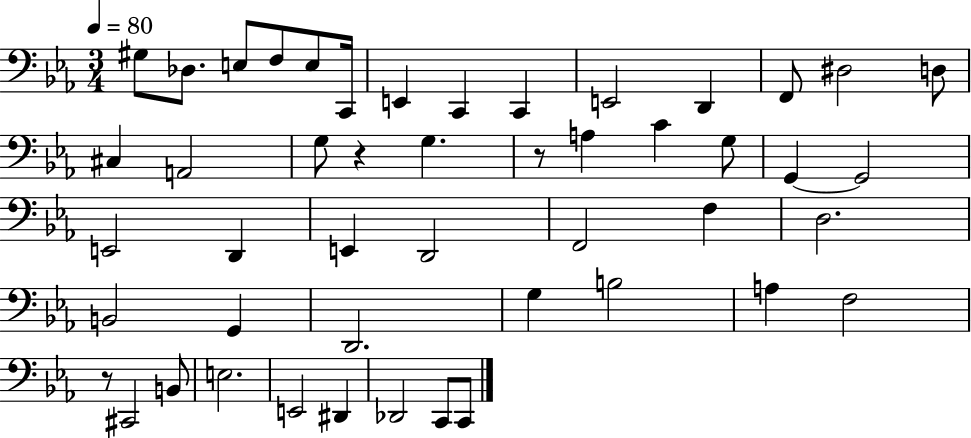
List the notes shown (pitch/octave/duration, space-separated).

G#3/e Db3/e. E3/e F3/e E3/e C2/s E2/q C2/q C2/q E2/h D2/q F2/e D#3/h D3/e C#3/q A2/h G3/e R/q G3/q. R/e A3/q C4/q G3/e G2/q G2/h E2/h D2/q E2/q D2/h F2/h F3/q D3/h. B2/h G2/q D2/h. G3/q B3/h A3/q F3/h R/e C#2/h B2/e E3/h. E2/h D#2/q Db2/h C2/e C2/e